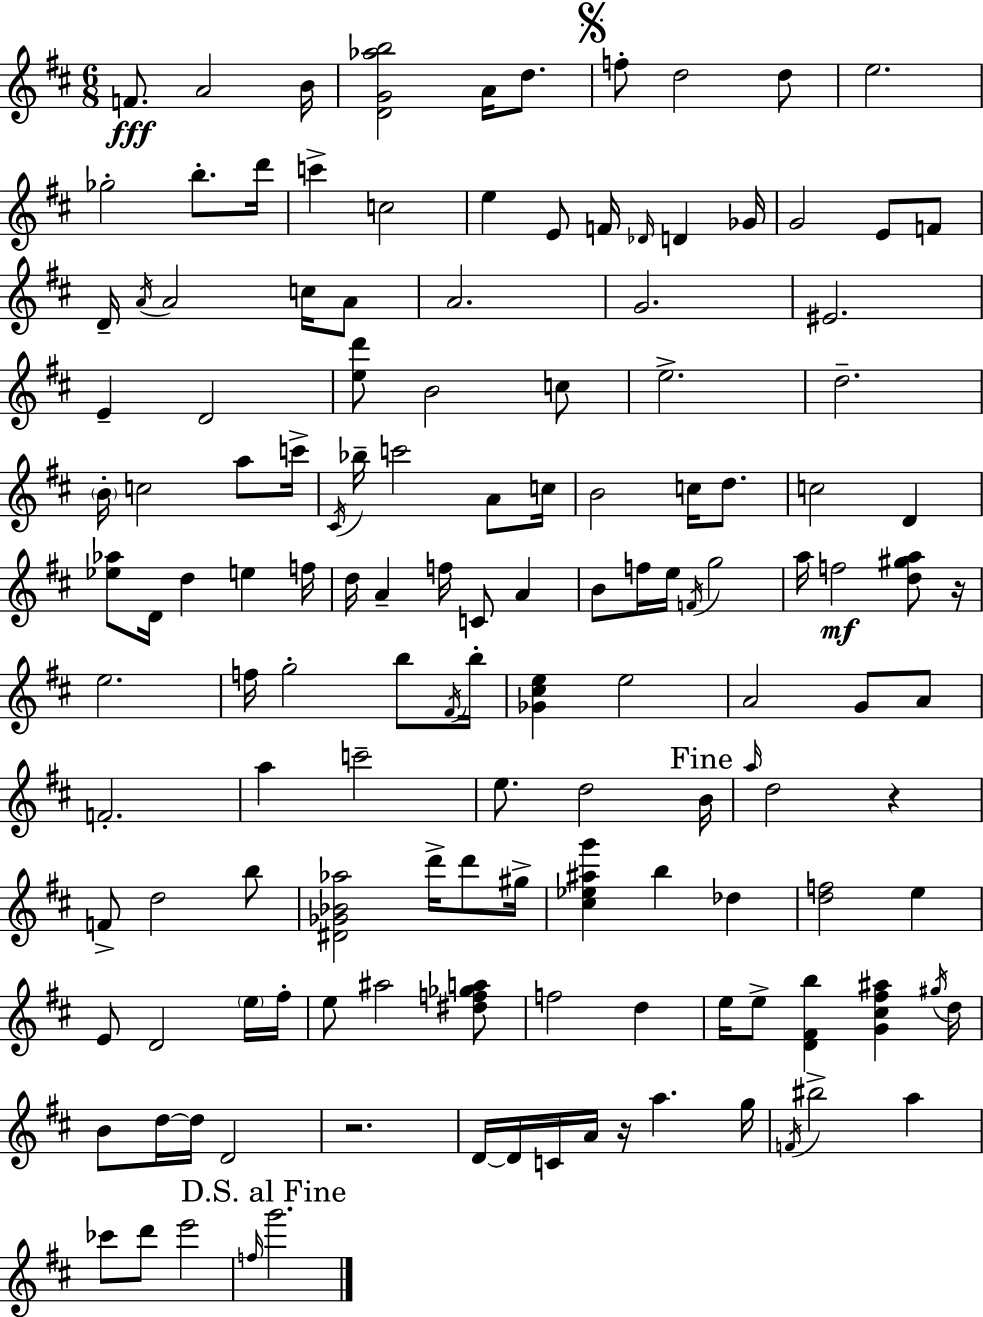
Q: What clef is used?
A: treble